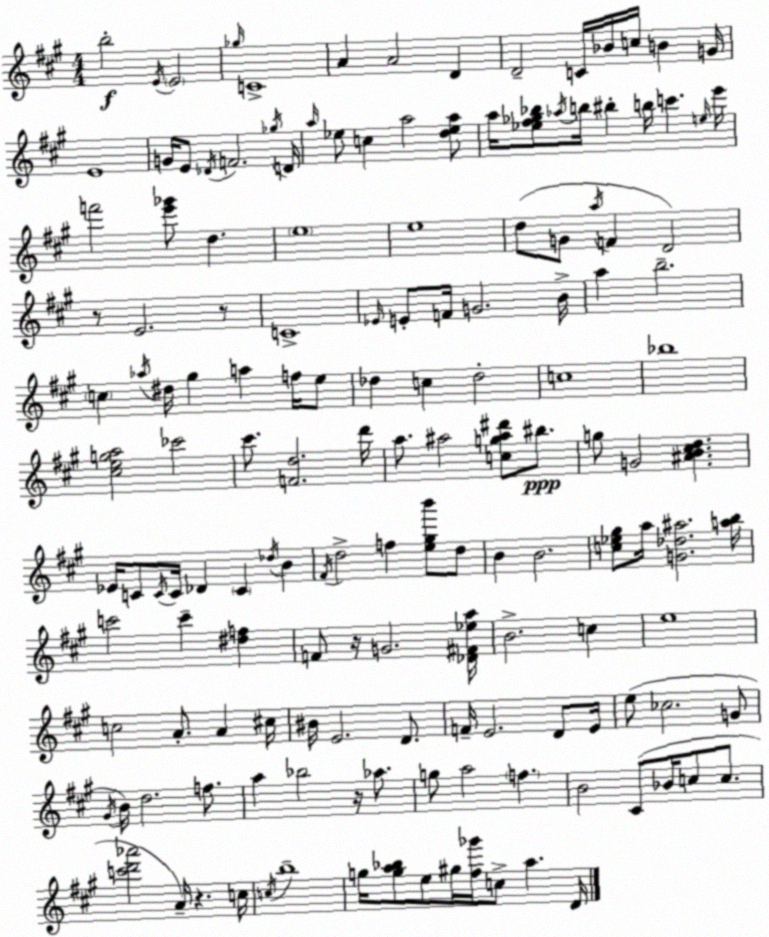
X:1
T:
M:4/4
L:1/8
K:A
!f!.b4 {/E/2} E4 | {_g/2} !accent!=C8 | A2 A4 D2 | !tenuto!D4 =C/2 _B/2 =c/2 =B2 =G/2 |
E8 | =G/2 E {/_D/2} =F6 {/_g/2} =D/2 | {a/2} _e =c2 a4 [d_ea] | a/2 [_ef_g_b] {/_a/2} =b/2 .^b2 =b/2 =c'3 {=e/2} =e'/2 |
=f'4 [e'_g'] d3 | e8 | e8 | (d =G {/a/2} =F2 D4) |
z E6 z | !accent!=C8 | {_E/2} .=E =F/2 =G6 !accent!B/2 | a2 !tenuto!b6 |
=c2 {/_a/2} ^d/2 g2 =a2 =f/2 e | _d2 =c2 ._d4 | =c8 | _b8 |
[ce=ga]4 _c'4 | c'3/2 [=Fd]6 d'/2 | a3/2 ^a4 [=c=g^a^d'] !ppp!^b3/2 | =g =G4 [^ABcd]3 |
_E/2 =C {/=C/2} =C/2 _D2 =C2 {/_d/2} B2 | {/F/2} !accent!d4 =f2 [egb'] d | B2 B6 | [=c_eg] a/2 [=G_d^a]6 [=ab]/2 |
=c'4 !tenuto!=c'2 [^d=f]2 | =F z/2 =G6 [_D^F_ea]/2 | !accent!B6 =c2 | e8 |
=c4 .A3/2 A2 ^c/2 | ^B/2 E6 D3/2 | !tenuto!=F/2 E6 D E/2 | (e _c6 =G |
{/G/2} B/2) d6 =f3/2 | a2 _b4 z/2 _a3/2 | =g a4 =f3 | B4 (C _B/2 =c =c3/2 |
[=c'd'_a']4 !tenuto!=A/2) z3 =c/2 | {/=c/2} !tenuto!b8 | =g/2 [=ga_b] e ^g/2 [f_g']/2 !accent!=c a3 D/2 |]